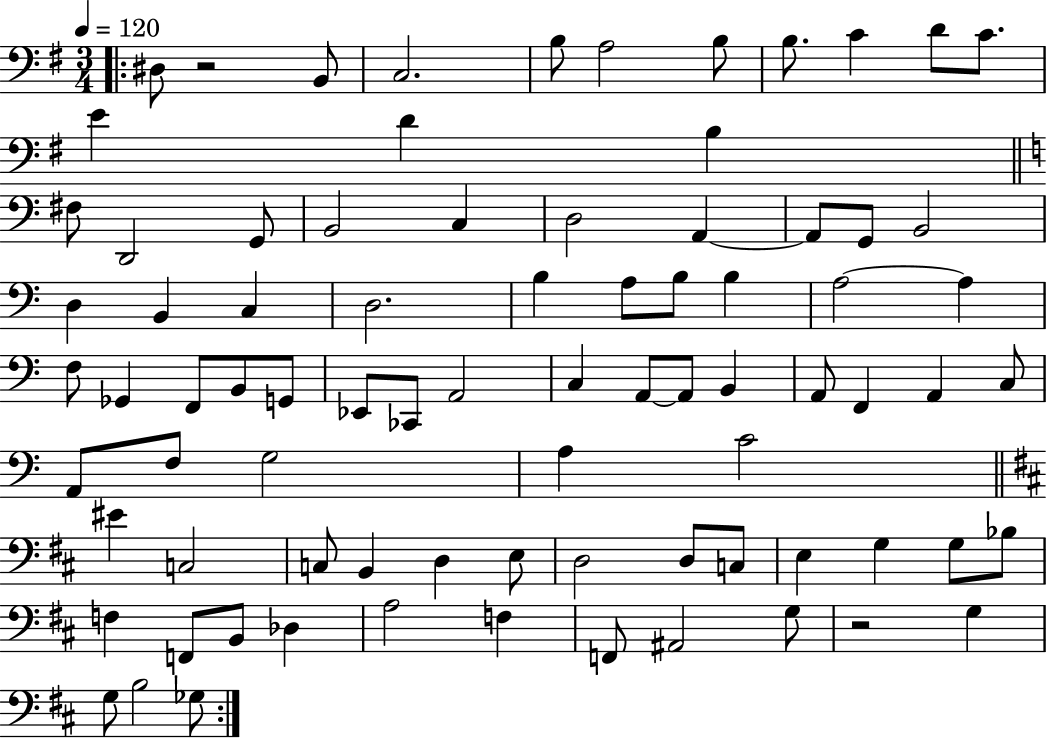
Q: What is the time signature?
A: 3/4